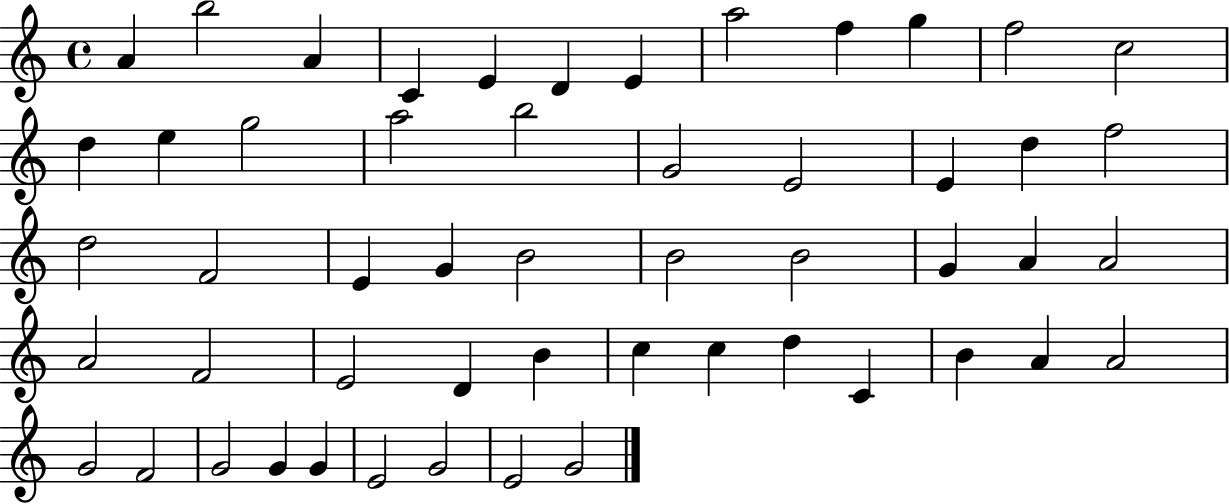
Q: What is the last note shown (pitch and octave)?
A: G4